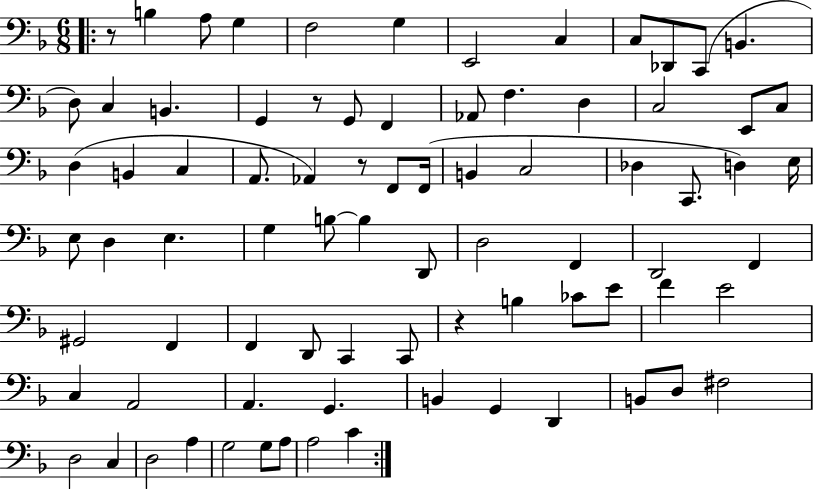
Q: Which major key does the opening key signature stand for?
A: F major